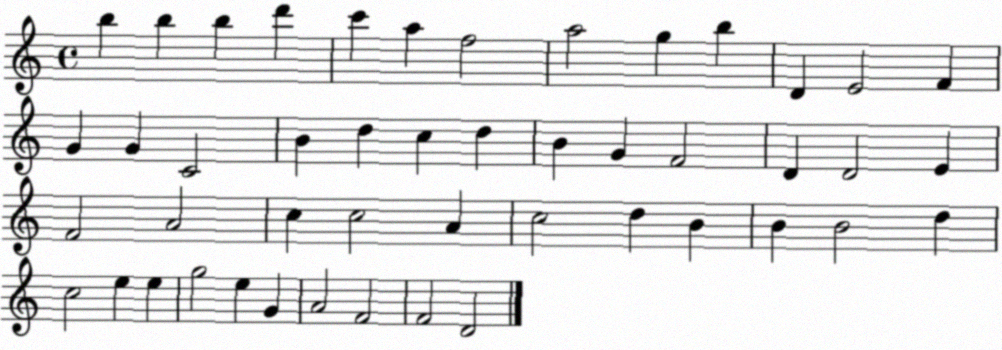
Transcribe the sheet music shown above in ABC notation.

X:1
T:
M:C
L:1/8
K:C
b2 b2 b2 d'2 | c'2 a2 f4 | a4 g2 b2 | D2 E4 F2 |
G2 G2 C4 | B2 d2 c2 d2 | B2 G2 F4 | D2 D4 E2 |
F4 A4 | c2 c4 A2 | c4 d2 B2 | B2 B4 d2 |
c4 e2 e2 | g4 e2 G2 | A4 F4 | F4 D4 |]